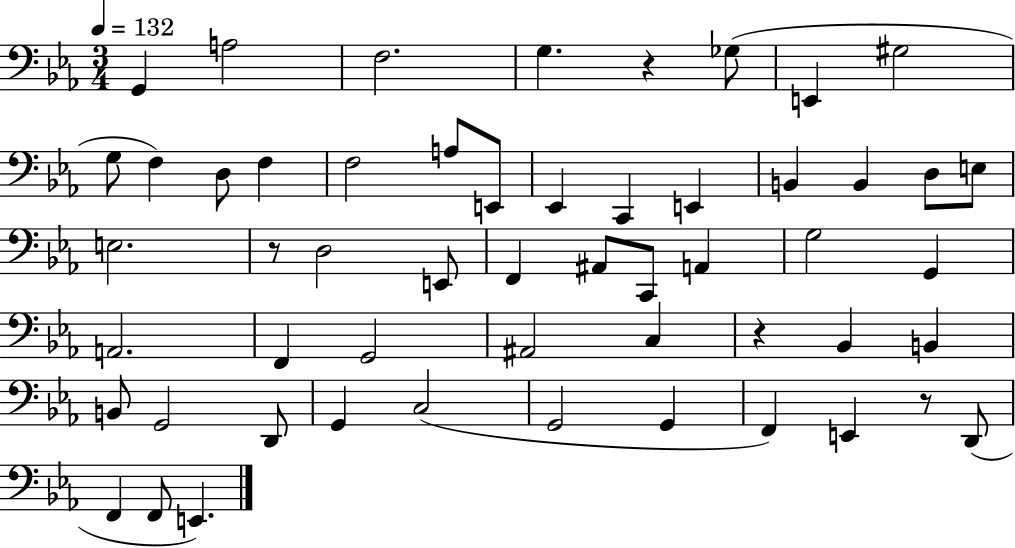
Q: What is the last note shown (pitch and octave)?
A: E2